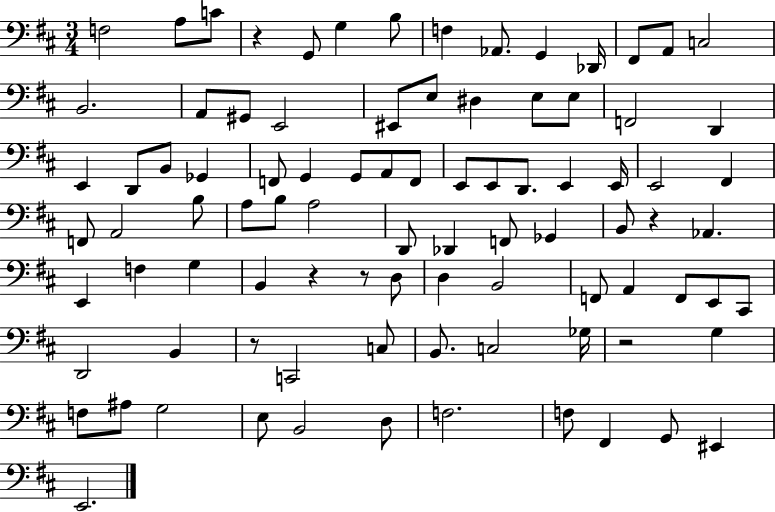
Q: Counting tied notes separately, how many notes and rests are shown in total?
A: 90